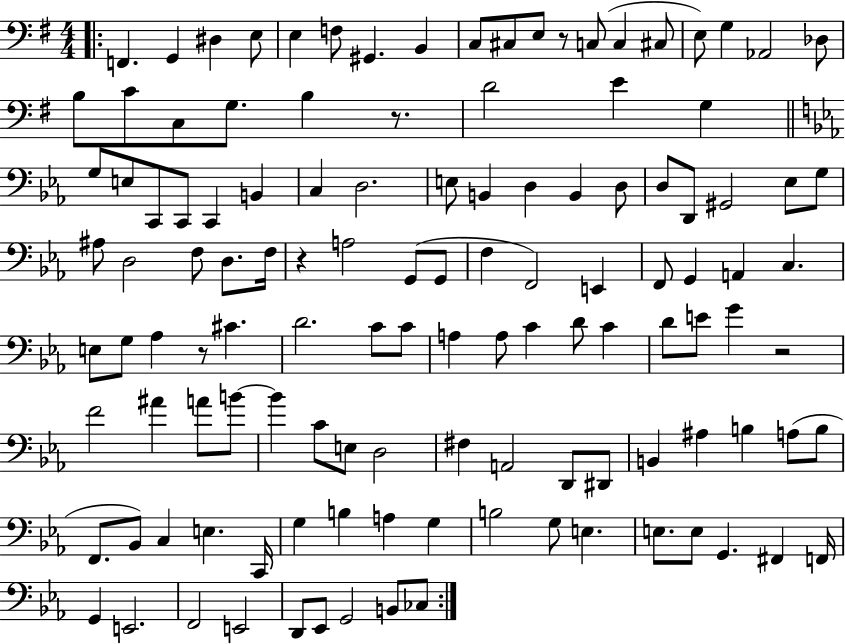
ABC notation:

X:1
T:
M:4/4
L:1/8
K:G clef=bass
|: =F,,3 G,,2 ^D,2 E, | E,2 =F, ^G,,3 B,,2 | C, ^C, E, z (=C, =C,2 ^C, | E,) G,2 _A,,4 _D, |
B, C C, G,3/2 B,2 z3/2 | D4 E2 G,2 ||
K:Cm clef=bass
G, =E, C,, C,, C,,2 =B,,2 | C,2 D,6 | =E, =B,,2 D,2 =B,,2 D, | D, D,, ^G,,4 E, =G, |
^A, D,4 F, D,3/2 F,/2 | z2 =A,4 (G,, G,, | F,2 F,,4) =E,,2 | F,, G,,2 =A,,2 C,3 |
=E, G, A,2 z ^C3 | D6 C C | =A,2 =A, C2 D C2 | D =E G2 z4 |
F4 ^A2 =A =B- | =B2 C =E, D,4 | ^F,2 =A,,4 D,, ^D,, | =B,,2 ^A,2 =B,2 (=A, =B, |
F,,3/2 B,,) C,2 =E,3 C,,/2 | G,2 =B,2 =A,2 G,2 | =B,4 G, =E,3 | =E,3/2 =E, G,,3 ^F,,2 =F,,/2 |
G,,2 =E,,6 | F,,4 =E,,4 | D,, E,, G,,4 =B,, _C, :|